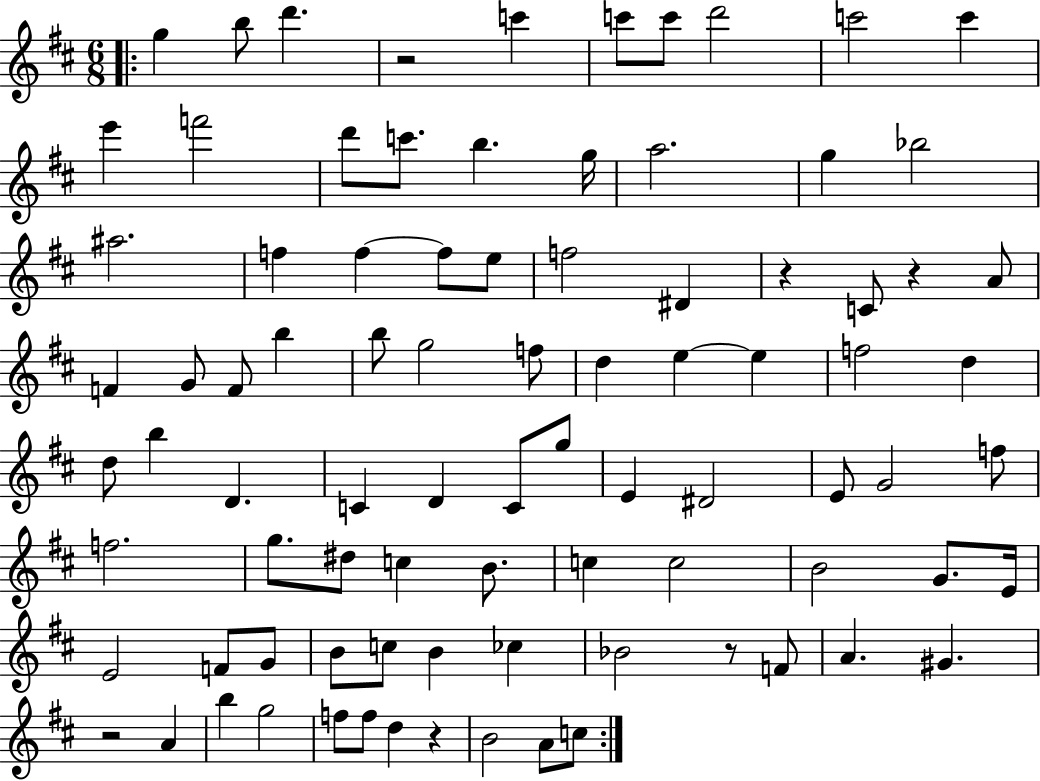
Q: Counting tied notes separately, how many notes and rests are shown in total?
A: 87